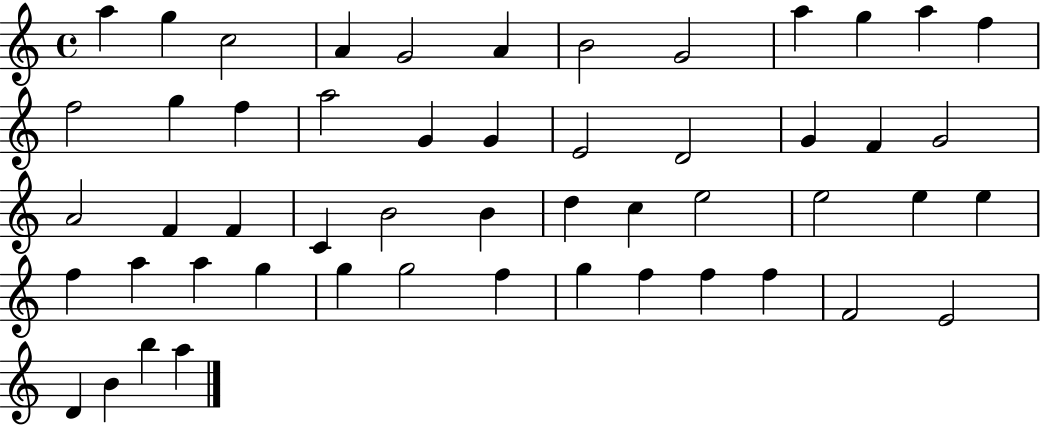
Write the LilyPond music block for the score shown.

{
  \clef treble
  \time 4/4
  \defaultTimeSignature
  \key c \major
  a''4 g''4 c''2 | a'4 g'2 a'4 | b'2 g'2 | a''4 g''4 a''4 f''4 | \break f''2 g''4 f''4 | a''2 g'4 g'4 | e'2 d'2 | g'4 f'4 g'2 | \break a'2 f'4 f'4 | c'4 b'2 b'4 | d''4 c''4 e''2 | e''2 e''4 e''4 | \break f''4 a''4 a''4 g''4 | g''4 g''2 f''4 | g''4 f''4 f''4 f''4 | f'2 e'2 | \break d'4 b'4 b''4 a''4 | \bar "|."
}